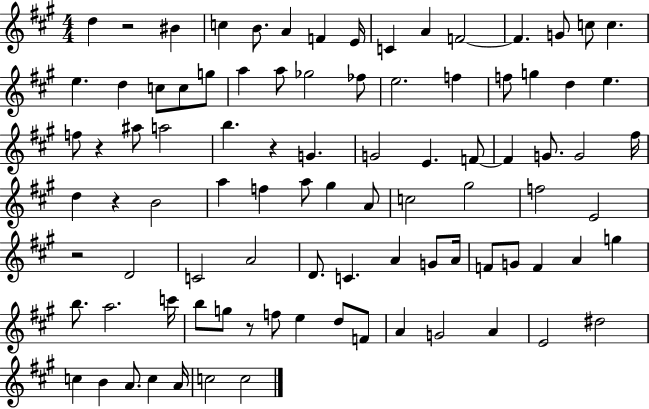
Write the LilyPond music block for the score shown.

{
  \clef treble
  \numericTimeSignature
  \time 4/4
  \key a \major
  d''4 r2 bis'4 | c''4 b'8. a'4 f'4 e'16 | c'4 a'4 f'2~ | f'4. g'8 c''8 c''4. | \break e''4. d''4 c''8 c''8 g''8 | a''4 a''8 ges''2 fes''8 | e''2. f''4 | f''8 g''4 d''4 e''4. | \break f''8 r4 ais''8 a''2 | b''4. r4 g'4. | g'2 e'4. f'8~ | f'4 g'8. g'2 fis''16 | \break d''4 r4 b'2 | a''4 f''4 a''8 gis''4 a'8 | c''2 gis''2 | f''2 e'2 | \break r2 d'2 | c'2 a'2 | d'8. c'4. a'4 g'8 a'16 | f'8 g'8 f'4 a'4 g''4 | \break b''8. a''2. c'''16 | b''8 g''8 r8 f''8 e''4 d''8 f'8 | a'4 g'2 a'4 | e'2 dis''2 | \break c''4 b'4 a'8. c''4 a'16 | c''2 c''2 | \bar "|."
}